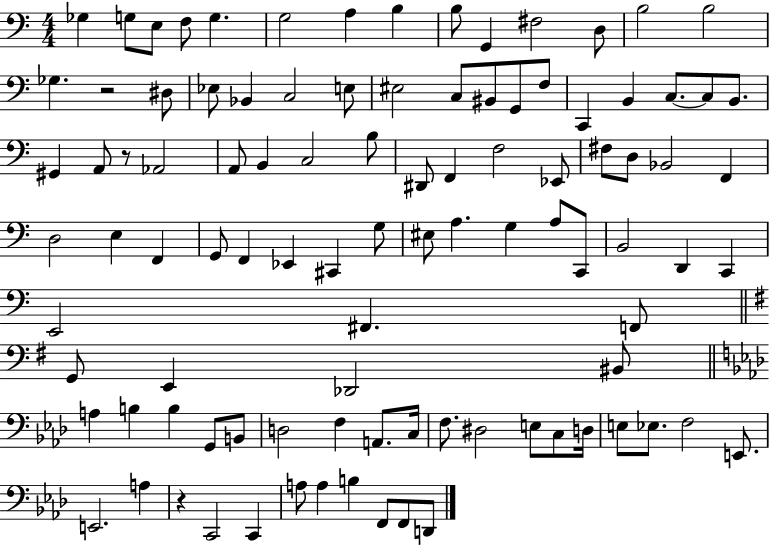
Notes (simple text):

Gb3/q G3/e E3/e F3/e G3/q. G3/h A3/q B3/q B3/e G2/q F#3/h D3/e B3/h B3/h Gb3/q. R/h D#3/e Eb3/e Bb2/q C3/h E3/e E#3/h C3/e B#2/e G2/e F3/e C2/q B2/q C3/e. C3/e B2/e. G#2/q A2/e R/e Ab2/h A2/e B2/q C3/h B3/e D#2/e F2/q F3/h Eb2/e F#3/e D3/e Bb2/h F2/q D3/h E3/q F2/q G2/e F2/q Eb2/q C#2/q G3/e E#3/e A3/q. G3/q A3/e C2/e B2/h D2/q C2/q E2/h F#2/q. F2/e G2/e E2/q Db2/h B#2/e A3/q B3/q B3/q G2/e B2/e D3/h F3/q A2/e. C3/s F3/e. D#3/h E3/e C3/e D3/s E3/e Eb3/e. F3/h E2/e. E2/h. A3/q R/q C2/h C2/q A3/e A3/q B3/q F2/e F2/e D2/e